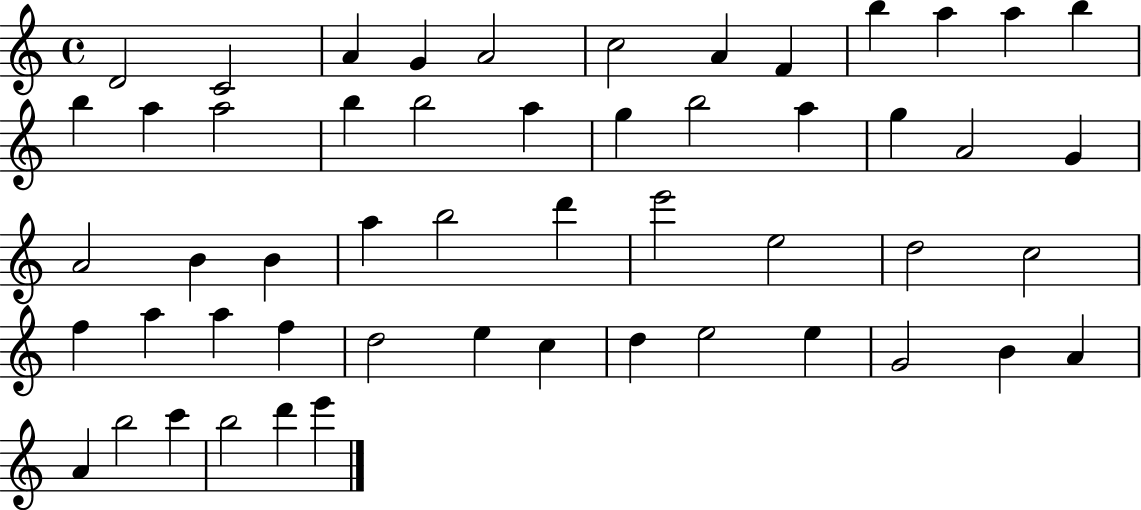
{
  \clef treble
  \time 4/4
  \defaultTimeSignature
  \key c \major
  d'2 c'2 | a'4 g'4 a'2 | c''2 a'4 f'4 | b''4 a''4 a''4 b''4 | \break b''4 a''4 a''2 | b''4 b''2 a''4 | g''4 b''2 a''4 | g''4 a'2 g'4 | \break a'2 b'4 b'4 | a''4 b''2 d'''4 | e'''2 e''2 | d''2 c''2 | \break f''4 a''4 a''4 f''4 | d''2 e''4 c''4 | d''4 e''2 e''4 | g'2 b'4 a'4 | \break a'4 b''2 c'''4 | b''2 d'''4 e'''4 | \bar "|."
}